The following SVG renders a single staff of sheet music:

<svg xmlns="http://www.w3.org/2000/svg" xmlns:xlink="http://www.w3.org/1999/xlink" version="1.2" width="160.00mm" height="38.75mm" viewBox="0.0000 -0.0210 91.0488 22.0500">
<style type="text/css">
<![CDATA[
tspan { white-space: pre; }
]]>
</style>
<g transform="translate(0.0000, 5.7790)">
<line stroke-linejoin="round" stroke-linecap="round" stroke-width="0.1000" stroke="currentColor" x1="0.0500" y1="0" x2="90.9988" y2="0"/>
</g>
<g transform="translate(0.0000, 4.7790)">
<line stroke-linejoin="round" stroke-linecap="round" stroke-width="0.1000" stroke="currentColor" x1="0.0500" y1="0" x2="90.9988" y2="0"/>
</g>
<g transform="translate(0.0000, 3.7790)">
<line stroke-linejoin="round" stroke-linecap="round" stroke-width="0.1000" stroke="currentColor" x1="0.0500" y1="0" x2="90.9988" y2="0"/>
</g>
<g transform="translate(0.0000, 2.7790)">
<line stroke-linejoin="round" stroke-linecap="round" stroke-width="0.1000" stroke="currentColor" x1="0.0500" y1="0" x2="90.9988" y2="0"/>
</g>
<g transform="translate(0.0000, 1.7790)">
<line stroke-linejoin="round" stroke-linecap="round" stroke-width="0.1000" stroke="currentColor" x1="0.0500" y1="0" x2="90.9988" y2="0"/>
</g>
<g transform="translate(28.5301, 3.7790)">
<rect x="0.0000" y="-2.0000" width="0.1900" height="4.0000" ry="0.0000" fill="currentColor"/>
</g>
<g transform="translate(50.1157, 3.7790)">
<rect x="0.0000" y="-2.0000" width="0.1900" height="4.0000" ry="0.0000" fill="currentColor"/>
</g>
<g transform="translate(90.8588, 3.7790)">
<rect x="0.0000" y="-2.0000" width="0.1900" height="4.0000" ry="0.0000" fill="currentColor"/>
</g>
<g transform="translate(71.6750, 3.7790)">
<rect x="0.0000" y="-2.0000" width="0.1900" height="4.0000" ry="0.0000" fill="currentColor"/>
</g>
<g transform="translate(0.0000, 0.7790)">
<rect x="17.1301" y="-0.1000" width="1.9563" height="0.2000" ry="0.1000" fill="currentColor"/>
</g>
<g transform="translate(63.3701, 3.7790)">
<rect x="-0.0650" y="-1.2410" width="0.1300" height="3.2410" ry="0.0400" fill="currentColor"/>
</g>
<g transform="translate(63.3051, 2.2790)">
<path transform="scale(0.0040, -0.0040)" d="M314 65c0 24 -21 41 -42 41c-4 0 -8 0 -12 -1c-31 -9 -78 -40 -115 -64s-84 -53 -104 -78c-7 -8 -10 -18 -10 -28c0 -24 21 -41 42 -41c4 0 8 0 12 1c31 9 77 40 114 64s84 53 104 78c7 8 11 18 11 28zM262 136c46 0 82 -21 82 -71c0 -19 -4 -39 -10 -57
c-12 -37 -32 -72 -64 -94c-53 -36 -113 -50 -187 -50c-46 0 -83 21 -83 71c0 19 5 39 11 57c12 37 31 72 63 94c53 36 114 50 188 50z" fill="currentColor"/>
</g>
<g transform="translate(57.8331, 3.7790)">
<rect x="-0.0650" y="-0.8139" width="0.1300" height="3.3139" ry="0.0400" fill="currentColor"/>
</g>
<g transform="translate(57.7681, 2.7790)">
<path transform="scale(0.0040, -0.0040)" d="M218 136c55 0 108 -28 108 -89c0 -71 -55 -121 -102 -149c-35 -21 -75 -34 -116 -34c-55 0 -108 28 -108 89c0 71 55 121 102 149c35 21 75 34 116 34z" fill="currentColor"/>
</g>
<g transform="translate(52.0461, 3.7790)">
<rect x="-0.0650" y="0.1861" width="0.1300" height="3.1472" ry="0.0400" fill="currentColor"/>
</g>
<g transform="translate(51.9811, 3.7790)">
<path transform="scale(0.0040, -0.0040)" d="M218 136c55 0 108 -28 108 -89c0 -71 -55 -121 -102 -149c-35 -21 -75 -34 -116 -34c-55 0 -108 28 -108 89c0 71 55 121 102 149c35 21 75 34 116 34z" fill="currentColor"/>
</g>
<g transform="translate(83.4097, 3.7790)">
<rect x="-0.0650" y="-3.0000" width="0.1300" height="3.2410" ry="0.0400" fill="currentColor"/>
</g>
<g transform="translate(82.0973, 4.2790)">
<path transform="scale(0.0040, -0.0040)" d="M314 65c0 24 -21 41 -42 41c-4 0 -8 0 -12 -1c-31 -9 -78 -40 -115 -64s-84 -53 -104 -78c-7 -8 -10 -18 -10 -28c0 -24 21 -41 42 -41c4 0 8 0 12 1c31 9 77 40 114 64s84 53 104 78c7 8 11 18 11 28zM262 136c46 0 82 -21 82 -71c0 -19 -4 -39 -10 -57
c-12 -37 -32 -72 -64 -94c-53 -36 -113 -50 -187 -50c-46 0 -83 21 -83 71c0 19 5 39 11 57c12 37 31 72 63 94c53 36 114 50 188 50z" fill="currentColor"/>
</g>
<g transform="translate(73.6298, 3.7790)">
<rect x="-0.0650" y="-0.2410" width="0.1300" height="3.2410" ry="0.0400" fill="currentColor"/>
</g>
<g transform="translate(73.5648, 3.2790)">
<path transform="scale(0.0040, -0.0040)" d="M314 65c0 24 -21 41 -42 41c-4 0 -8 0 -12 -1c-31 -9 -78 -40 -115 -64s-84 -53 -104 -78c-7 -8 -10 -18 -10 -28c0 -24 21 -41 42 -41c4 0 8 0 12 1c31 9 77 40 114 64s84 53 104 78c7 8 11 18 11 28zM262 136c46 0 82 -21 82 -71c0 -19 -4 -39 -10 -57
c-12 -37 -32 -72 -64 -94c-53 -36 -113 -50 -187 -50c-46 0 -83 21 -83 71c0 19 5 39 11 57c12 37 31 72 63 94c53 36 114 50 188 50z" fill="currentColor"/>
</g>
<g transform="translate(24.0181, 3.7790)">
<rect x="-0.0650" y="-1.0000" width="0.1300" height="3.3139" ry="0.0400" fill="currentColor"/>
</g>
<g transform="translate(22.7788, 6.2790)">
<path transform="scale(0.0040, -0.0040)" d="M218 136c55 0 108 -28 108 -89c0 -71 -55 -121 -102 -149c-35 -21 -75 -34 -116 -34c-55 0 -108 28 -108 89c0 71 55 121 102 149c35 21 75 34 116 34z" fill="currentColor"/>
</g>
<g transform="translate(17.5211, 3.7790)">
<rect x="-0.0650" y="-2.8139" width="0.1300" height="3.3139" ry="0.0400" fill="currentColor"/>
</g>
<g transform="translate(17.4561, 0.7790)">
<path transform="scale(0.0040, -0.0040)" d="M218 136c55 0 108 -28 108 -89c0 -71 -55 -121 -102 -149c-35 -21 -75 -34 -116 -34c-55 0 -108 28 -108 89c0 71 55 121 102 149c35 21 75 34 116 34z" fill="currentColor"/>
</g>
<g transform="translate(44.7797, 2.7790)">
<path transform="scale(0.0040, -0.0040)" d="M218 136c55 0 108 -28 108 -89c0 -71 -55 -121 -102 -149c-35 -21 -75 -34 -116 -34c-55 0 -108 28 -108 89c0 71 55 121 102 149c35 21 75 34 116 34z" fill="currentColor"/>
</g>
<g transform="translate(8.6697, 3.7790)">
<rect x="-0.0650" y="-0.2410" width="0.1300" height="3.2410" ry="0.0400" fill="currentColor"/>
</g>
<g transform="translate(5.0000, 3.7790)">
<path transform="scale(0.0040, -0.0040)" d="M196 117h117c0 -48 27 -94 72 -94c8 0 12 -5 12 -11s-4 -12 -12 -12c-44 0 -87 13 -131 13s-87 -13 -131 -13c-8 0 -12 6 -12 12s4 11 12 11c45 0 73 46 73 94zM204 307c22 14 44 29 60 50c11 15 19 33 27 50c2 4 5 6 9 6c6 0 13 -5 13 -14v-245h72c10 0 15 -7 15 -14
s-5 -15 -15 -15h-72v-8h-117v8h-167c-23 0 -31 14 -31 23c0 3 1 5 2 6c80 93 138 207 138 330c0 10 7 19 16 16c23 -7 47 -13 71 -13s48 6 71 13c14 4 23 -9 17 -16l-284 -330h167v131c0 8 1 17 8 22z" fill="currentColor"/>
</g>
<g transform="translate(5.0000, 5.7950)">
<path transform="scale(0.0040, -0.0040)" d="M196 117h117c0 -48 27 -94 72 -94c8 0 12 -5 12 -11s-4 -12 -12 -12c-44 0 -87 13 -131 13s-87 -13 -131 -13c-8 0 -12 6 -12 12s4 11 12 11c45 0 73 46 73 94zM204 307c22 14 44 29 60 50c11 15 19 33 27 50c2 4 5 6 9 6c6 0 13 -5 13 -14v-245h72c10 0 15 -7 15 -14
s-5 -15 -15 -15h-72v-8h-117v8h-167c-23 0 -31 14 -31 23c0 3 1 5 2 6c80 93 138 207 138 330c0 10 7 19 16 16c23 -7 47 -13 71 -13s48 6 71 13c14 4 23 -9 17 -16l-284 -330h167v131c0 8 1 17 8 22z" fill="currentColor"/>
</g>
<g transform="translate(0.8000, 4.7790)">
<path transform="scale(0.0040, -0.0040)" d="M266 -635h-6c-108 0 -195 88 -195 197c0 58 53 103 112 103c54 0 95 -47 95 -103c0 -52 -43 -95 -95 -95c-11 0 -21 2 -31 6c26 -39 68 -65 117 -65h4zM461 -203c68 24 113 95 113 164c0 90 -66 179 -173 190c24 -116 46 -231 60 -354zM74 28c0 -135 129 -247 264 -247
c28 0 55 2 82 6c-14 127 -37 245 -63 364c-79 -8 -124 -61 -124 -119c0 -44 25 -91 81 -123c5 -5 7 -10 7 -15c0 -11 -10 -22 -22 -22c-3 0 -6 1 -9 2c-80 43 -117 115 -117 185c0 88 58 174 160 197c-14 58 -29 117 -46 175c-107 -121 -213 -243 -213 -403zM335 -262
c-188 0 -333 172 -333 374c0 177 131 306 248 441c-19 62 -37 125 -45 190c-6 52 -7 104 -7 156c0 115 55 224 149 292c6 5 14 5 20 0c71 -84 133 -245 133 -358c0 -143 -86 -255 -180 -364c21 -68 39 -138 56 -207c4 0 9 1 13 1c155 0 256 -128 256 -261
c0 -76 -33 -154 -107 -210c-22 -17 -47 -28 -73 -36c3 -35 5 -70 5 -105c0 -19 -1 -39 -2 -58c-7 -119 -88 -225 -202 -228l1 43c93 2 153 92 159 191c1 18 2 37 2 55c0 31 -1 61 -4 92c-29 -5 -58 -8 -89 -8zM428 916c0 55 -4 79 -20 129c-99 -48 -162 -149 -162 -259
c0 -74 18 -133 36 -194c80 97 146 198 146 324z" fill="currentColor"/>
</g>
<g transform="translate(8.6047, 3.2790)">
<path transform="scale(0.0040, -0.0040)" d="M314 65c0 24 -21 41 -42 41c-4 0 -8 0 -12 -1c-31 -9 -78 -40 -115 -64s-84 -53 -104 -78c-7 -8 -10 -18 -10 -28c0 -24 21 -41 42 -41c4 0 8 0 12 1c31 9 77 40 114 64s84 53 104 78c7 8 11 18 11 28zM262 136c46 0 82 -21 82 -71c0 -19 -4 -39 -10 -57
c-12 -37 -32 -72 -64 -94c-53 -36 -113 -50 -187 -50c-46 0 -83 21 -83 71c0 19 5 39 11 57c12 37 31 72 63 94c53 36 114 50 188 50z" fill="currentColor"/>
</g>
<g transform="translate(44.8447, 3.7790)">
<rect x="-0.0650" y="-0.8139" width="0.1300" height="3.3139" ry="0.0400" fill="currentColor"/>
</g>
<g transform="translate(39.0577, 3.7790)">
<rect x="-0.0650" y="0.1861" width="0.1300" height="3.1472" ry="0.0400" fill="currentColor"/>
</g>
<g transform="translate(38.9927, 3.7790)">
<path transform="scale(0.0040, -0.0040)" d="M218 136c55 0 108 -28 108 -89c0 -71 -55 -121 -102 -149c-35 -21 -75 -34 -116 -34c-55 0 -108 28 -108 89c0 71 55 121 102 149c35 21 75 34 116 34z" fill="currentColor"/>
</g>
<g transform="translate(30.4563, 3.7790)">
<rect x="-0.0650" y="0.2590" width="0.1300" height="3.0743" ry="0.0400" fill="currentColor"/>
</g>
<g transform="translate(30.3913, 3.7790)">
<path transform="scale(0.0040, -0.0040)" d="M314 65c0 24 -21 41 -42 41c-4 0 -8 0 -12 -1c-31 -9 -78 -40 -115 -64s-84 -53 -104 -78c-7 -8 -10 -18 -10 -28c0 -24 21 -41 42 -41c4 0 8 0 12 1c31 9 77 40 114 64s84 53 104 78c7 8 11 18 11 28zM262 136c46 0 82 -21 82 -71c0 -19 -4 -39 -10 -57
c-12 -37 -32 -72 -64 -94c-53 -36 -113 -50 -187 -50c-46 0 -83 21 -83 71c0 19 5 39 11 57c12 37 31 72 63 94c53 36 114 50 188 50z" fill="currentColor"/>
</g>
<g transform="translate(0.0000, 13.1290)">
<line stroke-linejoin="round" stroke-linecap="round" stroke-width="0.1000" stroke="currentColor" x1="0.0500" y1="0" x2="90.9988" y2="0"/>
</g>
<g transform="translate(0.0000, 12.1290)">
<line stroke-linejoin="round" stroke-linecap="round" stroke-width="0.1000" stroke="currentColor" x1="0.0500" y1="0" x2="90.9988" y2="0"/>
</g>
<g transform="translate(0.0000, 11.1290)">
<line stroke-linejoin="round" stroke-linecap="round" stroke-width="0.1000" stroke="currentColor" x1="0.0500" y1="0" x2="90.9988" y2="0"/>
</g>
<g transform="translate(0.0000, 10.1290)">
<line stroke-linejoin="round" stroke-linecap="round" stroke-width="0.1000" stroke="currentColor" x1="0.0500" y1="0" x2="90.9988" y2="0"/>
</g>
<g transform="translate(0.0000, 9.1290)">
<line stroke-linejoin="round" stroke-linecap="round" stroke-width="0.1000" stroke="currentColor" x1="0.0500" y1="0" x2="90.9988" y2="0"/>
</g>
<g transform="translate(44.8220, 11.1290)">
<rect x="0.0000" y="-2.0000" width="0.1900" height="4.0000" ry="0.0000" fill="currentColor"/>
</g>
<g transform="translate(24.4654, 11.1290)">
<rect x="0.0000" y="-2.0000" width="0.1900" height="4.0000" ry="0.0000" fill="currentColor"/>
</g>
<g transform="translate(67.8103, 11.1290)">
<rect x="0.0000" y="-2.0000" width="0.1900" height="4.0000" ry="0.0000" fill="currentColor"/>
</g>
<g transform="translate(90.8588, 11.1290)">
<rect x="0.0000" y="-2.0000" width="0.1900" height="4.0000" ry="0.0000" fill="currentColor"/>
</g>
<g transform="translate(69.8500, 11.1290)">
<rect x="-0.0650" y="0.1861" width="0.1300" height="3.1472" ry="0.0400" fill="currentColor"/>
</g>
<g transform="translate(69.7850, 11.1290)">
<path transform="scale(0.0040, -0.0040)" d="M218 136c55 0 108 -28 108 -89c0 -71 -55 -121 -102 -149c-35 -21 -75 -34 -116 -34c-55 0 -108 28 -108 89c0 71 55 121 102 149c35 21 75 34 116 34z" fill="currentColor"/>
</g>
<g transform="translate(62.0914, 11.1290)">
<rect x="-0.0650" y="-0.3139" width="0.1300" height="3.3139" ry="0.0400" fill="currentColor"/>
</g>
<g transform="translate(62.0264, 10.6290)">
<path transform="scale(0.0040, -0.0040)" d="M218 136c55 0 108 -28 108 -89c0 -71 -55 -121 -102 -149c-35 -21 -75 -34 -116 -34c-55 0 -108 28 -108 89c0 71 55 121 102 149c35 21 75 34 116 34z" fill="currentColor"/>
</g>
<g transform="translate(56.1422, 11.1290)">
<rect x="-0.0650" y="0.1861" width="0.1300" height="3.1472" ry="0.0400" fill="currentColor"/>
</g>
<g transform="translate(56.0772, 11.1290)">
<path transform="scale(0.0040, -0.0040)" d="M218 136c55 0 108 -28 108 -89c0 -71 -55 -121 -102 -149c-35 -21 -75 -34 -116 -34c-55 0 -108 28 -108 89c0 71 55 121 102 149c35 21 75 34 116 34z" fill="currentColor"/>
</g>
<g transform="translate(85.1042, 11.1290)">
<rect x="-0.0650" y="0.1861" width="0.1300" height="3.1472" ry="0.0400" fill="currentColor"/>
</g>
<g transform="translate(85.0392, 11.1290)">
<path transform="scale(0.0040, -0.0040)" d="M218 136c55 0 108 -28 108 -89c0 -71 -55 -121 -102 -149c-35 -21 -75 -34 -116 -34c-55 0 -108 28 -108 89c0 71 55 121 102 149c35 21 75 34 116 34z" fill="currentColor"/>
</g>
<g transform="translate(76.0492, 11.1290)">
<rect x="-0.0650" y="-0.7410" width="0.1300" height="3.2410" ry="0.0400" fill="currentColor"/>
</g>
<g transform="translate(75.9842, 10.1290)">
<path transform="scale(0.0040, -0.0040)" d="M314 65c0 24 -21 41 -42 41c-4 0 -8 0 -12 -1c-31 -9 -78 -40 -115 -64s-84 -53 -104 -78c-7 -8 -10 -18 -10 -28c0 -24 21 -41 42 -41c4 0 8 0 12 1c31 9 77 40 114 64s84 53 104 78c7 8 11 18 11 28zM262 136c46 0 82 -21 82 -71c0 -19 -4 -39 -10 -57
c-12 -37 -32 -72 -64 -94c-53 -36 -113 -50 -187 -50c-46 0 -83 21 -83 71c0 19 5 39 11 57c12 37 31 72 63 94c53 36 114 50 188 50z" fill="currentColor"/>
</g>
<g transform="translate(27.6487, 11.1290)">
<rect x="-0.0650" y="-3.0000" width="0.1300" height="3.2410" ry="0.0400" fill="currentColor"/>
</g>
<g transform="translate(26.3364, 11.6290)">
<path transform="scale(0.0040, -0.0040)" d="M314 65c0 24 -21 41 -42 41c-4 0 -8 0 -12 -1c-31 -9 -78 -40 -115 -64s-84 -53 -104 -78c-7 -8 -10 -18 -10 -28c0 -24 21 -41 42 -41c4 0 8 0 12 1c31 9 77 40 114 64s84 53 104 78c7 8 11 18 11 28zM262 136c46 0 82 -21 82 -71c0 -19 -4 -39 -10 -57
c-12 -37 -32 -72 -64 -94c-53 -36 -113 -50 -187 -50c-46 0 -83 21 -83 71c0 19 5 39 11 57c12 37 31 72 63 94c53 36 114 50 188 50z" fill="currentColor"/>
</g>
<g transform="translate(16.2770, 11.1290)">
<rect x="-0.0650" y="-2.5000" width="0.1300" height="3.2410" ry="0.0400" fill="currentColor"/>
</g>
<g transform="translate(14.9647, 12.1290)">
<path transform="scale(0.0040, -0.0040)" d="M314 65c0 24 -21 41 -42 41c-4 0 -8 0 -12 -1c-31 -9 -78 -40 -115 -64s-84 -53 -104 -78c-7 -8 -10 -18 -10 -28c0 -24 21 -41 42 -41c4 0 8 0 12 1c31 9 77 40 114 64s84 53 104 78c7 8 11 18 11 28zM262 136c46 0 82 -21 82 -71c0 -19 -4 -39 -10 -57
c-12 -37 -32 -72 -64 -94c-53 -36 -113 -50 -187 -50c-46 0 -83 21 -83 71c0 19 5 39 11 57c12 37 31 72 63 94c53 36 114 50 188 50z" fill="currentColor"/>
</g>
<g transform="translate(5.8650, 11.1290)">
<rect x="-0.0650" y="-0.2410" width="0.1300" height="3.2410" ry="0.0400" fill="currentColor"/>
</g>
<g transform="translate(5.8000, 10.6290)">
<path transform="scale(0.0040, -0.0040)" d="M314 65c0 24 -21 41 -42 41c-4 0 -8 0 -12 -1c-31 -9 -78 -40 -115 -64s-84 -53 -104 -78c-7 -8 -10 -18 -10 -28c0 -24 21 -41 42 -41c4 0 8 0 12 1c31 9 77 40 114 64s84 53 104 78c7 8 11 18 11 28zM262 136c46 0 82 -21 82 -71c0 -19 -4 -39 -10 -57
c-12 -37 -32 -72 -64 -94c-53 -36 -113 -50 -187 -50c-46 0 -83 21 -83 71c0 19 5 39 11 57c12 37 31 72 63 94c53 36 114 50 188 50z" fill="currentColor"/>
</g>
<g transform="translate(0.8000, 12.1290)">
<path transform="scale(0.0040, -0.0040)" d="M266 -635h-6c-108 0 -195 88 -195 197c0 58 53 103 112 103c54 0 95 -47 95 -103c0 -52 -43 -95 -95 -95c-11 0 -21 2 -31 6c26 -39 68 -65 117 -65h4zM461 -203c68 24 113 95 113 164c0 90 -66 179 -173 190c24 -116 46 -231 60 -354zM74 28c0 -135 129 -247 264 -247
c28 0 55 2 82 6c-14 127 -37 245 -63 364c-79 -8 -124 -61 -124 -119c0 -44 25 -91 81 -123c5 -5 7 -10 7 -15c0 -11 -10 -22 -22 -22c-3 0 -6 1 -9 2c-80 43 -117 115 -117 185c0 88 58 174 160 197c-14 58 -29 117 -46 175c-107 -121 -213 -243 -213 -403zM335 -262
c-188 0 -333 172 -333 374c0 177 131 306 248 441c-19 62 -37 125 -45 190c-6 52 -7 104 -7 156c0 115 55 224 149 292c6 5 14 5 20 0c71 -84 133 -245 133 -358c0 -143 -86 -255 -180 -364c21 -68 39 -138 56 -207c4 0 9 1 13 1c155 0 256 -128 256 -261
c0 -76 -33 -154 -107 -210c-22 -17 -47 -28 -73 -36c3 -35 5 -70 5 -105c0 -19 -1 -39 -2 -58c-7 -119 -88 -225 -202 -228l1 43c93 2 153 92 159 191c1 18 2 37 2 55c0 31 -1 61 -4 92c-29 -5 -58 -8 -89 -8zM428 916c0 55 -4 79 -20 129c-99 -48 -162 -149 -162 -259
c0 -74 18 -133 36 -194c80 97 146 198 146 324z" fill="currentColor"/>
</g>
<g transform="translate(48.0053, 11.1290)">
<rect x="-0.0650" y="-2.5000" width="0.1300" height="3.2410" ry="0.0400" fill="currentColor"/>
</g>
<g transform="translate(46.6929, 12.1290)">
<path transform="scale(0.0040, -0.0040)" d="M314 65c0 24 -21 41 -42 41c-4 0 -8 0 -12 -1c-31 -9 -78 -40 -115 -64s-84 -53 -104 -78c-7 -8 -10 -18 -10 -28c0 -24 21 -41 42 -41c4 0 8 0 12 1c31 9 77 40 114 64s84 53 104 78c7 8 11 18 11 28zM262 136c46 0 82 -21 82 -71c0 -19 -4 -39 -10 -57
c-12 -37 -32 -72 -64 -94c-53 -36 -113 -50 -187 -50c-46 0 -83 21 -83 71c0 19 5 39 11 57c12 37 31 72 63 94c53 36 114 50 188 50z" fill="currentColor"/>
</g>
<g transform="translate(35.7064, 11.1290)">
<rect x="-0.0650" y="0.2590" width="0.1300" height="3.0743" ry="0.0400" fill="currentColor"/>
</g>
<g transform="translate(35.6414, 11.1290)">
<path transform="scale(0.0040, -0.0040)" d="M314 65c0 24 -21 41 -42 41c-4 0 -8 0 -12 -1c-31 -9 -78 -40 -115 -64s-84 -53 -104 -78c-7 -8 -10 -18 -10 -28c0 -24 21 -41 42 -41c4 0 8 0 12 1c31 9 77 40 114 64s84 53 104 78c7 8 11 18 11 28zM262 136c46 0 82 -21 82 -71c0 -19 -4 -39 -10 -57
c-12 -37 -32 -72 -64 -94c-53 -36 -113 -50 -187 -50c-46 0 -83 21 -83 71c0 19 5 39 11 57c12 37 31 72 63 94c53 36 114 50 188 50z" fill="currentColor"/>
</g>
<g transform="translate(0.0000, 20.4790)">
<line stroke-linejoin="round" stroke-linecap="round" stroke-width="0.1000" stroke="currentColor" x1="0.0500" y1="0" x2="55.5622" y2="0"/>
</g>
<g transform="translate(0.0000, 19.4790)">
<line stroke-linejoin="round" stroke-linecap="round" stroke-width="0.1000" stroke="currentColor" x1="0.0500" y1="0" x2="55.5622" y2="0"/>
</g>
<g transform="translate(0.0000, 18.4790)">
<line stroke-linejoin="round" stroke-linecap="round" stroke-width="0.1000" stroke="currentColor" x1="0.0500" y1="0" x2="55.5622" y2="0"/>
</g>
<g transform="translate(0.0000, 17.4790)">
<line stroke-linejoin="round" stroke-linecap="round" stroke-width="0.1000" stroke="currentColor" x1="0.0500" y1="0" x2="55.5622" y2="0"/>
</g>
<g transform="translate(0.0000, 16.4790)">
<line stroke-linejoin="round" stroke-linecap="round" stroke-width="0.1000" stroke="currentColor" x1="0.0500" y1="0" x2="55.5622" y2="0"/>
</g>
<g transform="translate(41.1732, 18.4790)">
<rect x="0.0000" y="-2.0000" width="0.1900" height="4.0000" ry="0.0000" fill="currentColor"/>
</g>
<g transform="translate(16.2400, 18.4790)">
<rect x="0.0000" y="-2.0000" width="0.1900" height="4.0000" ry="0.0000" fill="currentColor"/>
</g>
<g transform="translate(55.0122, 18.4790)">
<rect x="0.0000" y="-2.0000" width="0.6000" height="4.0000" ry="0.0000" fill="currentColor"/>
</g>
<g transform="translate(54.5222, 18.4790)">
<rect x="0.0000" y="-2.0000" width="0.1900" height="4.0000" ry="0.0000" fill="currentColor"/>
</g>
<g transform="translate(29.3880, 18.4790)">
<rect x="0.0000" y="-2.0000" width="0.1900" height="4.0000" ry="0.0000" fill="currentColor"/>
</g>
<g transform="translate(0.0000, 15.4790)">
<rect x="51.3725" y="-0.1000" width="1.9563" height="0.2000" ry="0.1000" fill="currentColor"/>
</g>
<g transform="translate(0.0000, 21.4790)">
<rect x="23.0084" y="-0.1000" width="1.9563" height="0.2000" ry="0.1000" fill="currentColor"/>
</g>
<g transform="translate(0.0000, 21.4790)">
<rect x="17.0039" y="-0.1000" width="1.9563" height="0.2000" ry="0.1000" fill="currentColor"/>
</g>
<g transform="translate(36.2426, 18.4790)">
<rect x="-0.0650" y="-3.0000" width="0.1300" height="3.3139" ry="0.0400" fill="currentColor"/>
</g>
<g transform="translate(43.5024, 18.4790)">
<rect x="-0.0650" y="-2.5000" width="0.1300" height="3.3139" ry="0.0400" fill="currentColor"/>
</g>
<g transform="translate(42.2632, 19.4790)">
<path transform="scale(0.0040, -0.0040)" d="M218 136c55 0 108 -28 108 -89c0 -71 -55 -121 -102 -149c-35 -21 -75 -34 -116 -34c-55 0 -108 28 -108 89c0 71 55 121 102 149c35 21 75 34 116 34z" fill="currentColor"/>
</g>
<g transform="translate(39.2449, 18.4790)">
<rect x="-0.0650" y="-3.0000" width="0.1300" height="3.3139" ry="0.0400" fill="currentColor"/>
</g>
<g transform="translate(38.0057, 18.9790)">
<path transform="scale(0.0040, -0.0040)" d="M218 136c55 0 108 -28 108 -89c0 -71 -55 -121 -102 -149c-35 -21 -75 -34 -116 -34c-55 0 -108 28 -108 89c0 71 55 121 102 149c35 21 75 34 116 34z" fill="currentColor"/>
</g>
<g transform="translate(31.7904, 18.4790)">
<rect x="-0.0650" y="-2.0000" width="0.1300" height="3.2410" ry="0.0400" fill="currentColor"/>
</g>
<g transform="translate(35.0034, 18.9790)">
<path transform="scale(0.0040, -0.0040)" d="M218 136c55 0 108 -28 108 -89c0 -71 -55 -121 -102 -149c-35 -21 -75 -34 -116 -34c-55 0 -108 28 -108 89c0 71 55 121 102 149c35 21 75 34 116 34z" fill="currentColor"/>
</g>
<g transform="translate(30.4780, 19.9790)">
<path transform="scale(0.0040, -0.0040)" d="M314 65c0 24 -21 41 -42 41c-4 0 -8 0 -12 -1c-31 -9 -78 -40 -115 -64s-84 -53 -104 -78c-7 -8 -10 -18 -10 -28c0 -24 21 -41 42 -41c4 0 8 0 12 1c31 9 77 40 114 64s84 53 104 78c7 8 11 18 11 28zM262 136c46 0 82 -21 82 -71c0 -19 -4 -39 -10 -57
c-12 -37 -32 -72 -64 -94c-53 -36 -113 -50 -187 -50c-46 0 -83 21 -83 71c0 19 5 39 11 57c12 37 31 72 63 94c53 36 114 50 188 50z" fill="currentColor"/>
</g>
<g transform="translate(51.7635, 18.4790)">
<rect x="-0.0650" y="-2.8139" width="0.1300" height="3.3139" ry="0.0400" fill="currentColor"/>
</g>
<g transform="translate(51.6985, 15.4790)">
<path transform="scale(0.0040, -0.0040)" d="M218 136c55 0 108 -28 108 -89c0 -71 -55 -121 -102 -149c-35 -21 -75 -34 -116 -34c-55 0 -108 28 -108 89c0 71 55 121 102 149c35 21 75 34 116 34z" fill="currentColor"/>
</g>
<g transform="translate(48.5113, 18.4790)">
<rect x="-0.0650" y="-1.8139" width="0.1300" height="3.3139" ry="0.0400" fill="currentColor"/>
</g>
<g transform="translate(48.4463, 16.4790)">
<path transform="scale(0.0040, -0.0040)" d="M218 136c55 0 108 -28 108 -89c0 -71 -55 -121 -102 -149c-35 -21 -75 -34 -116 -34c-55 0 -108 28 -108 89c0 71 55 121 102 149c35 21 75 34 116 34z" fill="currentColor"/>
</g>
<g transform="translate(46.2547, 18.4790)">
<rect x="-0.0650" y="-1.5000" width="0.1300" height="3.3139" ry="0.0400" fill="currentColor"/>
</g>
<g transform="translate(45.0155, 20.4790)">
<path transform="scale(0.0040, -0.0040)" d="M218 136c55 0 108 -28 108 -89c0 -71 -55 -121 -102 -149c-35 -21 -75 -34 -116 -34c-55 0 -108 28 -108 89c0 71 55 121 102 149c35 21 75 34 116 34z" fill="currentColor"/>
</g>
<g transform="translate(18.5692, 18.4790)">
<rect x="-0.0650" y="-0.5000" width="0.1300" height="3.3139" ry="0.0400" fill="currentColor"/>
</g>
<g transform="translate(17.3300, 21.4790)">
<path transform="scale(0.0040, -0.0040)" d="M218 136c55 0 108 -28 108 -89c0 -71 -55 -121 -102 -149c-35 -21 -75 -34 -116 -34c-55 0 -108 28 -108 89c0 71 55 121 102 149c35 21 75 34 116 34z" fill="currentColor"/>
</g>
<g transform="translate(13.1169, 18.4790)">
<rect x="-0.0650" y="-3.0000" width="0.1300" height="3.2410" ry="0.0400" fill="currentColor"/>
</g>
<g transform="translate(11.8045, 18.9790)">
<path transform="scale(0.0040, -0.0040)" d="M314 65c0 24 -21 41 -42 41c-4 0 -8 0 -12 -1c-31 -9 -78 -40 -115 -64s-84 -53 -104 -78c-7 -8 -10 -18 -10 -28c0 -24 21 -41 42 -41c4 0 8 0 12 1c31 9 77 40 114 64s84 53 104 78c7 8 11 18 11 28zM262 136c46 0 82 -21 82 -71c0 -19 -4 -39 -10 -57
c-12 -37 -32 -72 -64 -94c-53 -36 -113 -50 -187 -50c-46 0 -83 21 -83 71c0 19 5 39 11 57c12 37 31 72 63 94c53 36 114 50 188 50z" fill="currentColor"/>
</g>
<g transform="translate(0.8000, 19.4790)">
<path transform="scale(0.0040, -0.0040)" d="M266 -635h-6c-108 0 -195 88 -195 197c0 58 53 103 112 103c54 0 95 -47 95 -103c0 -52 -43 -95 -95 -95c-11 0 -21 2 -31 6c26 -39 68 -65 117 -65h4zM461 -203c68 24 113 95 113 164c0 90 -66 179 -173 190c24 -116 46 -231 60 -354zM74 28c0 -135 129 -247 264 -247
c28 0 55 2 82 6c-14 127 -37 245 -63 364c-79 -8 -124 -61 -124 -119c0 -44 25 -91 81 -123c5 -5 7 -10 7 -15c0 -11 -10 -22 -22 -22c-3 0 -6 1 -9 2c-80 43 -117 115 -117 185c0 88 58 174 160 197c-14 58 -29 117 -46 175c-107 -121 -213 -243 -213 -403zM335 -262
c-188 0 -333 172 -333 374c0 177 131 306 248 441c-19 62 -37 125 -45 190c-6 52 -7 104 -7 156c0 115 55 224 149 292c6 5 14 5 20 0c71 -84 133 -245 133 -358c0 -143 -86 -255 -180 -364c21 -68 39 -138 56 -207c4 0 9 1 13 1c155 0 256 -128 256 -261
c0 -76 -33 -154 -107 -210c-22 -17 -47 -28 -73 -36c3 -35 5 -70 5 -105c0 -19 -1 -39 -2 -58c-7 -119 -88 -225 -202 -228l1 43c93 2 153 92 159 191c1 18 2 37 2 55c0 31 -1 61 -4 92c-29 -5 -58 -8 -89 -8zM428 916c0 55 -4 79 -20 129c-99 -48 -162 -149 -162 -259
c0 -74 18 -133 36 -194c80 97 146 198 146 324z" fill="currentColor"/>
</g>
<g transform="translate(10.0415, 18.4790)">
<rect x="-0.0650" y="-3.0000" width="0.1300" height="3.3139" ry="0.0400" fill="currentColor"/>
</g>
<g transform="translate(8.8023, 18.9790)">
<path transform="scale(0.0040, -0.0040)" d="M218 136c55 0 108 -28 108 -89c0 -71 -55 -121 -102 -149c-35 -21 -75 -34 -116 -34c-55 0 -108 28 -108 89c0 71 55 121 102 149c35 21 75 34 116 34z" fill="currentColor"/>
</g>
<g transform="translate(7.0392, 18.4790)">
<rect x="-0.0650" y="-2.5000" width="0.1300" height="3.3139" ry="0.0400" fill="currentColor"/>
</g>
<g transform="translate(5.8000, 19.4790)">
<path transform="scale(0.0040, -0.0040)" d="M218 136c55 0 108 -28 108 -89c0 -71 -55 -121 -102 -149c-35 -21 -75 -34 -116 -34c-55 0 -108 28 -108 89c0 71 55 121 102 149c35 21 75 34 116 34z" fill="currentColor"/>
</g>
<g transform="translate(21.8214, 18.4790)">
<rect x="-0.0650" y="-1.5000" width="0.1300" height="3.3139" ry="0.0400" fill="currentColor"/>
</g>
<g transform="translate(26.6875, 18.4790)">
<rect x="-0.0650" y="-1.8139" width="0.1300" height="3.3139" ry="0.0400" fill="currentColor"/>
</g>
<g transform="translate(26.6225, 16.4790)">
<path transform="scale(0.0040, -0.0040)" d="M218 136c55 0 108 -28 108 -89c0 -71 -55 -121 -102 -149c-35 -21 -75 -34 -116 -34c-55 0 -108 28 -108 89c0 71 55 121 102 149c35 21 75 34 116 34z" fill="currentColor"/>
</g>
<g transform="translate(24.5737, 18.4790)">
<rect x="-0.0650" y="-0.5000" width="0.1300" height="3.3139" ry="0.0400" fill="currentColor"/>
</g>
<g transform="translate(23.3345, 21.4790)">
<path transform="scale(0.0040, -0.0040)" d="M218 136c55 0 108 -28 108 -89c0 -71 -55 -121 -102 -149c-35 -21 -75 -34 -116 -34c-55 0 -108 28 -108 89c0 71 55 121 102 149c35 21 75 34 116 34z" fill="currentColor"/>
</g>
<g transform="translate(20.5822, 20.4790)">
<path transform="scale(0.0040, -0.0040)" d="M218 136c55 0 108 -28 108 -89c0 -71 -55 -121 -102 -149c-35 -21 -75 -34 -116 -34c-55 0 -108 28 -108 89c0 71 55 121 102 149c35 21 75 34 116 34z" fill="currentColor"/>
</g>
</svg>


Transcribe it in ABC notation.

X:1
T:
M:4/4
L:1/8
K:C
c4 a2 D2 | B4 B2 d2 | B2 d2 e4 | c4 A4 |
c4 G4 | A4 B4 | G4 B2 c2 | B2 d4 B2 |
G2 A2 A4 | C2 E2 C2 f2 | F4 A2 A2 | G2 E2 f2 a2 |]